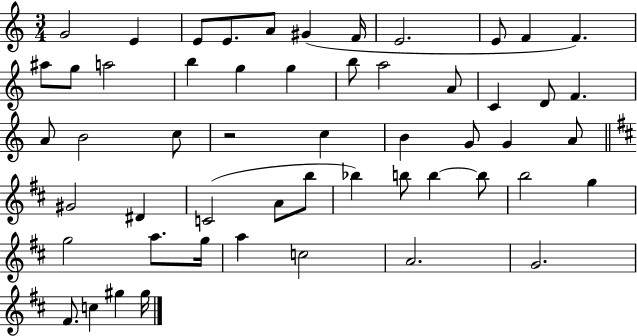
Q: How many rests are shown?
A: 1